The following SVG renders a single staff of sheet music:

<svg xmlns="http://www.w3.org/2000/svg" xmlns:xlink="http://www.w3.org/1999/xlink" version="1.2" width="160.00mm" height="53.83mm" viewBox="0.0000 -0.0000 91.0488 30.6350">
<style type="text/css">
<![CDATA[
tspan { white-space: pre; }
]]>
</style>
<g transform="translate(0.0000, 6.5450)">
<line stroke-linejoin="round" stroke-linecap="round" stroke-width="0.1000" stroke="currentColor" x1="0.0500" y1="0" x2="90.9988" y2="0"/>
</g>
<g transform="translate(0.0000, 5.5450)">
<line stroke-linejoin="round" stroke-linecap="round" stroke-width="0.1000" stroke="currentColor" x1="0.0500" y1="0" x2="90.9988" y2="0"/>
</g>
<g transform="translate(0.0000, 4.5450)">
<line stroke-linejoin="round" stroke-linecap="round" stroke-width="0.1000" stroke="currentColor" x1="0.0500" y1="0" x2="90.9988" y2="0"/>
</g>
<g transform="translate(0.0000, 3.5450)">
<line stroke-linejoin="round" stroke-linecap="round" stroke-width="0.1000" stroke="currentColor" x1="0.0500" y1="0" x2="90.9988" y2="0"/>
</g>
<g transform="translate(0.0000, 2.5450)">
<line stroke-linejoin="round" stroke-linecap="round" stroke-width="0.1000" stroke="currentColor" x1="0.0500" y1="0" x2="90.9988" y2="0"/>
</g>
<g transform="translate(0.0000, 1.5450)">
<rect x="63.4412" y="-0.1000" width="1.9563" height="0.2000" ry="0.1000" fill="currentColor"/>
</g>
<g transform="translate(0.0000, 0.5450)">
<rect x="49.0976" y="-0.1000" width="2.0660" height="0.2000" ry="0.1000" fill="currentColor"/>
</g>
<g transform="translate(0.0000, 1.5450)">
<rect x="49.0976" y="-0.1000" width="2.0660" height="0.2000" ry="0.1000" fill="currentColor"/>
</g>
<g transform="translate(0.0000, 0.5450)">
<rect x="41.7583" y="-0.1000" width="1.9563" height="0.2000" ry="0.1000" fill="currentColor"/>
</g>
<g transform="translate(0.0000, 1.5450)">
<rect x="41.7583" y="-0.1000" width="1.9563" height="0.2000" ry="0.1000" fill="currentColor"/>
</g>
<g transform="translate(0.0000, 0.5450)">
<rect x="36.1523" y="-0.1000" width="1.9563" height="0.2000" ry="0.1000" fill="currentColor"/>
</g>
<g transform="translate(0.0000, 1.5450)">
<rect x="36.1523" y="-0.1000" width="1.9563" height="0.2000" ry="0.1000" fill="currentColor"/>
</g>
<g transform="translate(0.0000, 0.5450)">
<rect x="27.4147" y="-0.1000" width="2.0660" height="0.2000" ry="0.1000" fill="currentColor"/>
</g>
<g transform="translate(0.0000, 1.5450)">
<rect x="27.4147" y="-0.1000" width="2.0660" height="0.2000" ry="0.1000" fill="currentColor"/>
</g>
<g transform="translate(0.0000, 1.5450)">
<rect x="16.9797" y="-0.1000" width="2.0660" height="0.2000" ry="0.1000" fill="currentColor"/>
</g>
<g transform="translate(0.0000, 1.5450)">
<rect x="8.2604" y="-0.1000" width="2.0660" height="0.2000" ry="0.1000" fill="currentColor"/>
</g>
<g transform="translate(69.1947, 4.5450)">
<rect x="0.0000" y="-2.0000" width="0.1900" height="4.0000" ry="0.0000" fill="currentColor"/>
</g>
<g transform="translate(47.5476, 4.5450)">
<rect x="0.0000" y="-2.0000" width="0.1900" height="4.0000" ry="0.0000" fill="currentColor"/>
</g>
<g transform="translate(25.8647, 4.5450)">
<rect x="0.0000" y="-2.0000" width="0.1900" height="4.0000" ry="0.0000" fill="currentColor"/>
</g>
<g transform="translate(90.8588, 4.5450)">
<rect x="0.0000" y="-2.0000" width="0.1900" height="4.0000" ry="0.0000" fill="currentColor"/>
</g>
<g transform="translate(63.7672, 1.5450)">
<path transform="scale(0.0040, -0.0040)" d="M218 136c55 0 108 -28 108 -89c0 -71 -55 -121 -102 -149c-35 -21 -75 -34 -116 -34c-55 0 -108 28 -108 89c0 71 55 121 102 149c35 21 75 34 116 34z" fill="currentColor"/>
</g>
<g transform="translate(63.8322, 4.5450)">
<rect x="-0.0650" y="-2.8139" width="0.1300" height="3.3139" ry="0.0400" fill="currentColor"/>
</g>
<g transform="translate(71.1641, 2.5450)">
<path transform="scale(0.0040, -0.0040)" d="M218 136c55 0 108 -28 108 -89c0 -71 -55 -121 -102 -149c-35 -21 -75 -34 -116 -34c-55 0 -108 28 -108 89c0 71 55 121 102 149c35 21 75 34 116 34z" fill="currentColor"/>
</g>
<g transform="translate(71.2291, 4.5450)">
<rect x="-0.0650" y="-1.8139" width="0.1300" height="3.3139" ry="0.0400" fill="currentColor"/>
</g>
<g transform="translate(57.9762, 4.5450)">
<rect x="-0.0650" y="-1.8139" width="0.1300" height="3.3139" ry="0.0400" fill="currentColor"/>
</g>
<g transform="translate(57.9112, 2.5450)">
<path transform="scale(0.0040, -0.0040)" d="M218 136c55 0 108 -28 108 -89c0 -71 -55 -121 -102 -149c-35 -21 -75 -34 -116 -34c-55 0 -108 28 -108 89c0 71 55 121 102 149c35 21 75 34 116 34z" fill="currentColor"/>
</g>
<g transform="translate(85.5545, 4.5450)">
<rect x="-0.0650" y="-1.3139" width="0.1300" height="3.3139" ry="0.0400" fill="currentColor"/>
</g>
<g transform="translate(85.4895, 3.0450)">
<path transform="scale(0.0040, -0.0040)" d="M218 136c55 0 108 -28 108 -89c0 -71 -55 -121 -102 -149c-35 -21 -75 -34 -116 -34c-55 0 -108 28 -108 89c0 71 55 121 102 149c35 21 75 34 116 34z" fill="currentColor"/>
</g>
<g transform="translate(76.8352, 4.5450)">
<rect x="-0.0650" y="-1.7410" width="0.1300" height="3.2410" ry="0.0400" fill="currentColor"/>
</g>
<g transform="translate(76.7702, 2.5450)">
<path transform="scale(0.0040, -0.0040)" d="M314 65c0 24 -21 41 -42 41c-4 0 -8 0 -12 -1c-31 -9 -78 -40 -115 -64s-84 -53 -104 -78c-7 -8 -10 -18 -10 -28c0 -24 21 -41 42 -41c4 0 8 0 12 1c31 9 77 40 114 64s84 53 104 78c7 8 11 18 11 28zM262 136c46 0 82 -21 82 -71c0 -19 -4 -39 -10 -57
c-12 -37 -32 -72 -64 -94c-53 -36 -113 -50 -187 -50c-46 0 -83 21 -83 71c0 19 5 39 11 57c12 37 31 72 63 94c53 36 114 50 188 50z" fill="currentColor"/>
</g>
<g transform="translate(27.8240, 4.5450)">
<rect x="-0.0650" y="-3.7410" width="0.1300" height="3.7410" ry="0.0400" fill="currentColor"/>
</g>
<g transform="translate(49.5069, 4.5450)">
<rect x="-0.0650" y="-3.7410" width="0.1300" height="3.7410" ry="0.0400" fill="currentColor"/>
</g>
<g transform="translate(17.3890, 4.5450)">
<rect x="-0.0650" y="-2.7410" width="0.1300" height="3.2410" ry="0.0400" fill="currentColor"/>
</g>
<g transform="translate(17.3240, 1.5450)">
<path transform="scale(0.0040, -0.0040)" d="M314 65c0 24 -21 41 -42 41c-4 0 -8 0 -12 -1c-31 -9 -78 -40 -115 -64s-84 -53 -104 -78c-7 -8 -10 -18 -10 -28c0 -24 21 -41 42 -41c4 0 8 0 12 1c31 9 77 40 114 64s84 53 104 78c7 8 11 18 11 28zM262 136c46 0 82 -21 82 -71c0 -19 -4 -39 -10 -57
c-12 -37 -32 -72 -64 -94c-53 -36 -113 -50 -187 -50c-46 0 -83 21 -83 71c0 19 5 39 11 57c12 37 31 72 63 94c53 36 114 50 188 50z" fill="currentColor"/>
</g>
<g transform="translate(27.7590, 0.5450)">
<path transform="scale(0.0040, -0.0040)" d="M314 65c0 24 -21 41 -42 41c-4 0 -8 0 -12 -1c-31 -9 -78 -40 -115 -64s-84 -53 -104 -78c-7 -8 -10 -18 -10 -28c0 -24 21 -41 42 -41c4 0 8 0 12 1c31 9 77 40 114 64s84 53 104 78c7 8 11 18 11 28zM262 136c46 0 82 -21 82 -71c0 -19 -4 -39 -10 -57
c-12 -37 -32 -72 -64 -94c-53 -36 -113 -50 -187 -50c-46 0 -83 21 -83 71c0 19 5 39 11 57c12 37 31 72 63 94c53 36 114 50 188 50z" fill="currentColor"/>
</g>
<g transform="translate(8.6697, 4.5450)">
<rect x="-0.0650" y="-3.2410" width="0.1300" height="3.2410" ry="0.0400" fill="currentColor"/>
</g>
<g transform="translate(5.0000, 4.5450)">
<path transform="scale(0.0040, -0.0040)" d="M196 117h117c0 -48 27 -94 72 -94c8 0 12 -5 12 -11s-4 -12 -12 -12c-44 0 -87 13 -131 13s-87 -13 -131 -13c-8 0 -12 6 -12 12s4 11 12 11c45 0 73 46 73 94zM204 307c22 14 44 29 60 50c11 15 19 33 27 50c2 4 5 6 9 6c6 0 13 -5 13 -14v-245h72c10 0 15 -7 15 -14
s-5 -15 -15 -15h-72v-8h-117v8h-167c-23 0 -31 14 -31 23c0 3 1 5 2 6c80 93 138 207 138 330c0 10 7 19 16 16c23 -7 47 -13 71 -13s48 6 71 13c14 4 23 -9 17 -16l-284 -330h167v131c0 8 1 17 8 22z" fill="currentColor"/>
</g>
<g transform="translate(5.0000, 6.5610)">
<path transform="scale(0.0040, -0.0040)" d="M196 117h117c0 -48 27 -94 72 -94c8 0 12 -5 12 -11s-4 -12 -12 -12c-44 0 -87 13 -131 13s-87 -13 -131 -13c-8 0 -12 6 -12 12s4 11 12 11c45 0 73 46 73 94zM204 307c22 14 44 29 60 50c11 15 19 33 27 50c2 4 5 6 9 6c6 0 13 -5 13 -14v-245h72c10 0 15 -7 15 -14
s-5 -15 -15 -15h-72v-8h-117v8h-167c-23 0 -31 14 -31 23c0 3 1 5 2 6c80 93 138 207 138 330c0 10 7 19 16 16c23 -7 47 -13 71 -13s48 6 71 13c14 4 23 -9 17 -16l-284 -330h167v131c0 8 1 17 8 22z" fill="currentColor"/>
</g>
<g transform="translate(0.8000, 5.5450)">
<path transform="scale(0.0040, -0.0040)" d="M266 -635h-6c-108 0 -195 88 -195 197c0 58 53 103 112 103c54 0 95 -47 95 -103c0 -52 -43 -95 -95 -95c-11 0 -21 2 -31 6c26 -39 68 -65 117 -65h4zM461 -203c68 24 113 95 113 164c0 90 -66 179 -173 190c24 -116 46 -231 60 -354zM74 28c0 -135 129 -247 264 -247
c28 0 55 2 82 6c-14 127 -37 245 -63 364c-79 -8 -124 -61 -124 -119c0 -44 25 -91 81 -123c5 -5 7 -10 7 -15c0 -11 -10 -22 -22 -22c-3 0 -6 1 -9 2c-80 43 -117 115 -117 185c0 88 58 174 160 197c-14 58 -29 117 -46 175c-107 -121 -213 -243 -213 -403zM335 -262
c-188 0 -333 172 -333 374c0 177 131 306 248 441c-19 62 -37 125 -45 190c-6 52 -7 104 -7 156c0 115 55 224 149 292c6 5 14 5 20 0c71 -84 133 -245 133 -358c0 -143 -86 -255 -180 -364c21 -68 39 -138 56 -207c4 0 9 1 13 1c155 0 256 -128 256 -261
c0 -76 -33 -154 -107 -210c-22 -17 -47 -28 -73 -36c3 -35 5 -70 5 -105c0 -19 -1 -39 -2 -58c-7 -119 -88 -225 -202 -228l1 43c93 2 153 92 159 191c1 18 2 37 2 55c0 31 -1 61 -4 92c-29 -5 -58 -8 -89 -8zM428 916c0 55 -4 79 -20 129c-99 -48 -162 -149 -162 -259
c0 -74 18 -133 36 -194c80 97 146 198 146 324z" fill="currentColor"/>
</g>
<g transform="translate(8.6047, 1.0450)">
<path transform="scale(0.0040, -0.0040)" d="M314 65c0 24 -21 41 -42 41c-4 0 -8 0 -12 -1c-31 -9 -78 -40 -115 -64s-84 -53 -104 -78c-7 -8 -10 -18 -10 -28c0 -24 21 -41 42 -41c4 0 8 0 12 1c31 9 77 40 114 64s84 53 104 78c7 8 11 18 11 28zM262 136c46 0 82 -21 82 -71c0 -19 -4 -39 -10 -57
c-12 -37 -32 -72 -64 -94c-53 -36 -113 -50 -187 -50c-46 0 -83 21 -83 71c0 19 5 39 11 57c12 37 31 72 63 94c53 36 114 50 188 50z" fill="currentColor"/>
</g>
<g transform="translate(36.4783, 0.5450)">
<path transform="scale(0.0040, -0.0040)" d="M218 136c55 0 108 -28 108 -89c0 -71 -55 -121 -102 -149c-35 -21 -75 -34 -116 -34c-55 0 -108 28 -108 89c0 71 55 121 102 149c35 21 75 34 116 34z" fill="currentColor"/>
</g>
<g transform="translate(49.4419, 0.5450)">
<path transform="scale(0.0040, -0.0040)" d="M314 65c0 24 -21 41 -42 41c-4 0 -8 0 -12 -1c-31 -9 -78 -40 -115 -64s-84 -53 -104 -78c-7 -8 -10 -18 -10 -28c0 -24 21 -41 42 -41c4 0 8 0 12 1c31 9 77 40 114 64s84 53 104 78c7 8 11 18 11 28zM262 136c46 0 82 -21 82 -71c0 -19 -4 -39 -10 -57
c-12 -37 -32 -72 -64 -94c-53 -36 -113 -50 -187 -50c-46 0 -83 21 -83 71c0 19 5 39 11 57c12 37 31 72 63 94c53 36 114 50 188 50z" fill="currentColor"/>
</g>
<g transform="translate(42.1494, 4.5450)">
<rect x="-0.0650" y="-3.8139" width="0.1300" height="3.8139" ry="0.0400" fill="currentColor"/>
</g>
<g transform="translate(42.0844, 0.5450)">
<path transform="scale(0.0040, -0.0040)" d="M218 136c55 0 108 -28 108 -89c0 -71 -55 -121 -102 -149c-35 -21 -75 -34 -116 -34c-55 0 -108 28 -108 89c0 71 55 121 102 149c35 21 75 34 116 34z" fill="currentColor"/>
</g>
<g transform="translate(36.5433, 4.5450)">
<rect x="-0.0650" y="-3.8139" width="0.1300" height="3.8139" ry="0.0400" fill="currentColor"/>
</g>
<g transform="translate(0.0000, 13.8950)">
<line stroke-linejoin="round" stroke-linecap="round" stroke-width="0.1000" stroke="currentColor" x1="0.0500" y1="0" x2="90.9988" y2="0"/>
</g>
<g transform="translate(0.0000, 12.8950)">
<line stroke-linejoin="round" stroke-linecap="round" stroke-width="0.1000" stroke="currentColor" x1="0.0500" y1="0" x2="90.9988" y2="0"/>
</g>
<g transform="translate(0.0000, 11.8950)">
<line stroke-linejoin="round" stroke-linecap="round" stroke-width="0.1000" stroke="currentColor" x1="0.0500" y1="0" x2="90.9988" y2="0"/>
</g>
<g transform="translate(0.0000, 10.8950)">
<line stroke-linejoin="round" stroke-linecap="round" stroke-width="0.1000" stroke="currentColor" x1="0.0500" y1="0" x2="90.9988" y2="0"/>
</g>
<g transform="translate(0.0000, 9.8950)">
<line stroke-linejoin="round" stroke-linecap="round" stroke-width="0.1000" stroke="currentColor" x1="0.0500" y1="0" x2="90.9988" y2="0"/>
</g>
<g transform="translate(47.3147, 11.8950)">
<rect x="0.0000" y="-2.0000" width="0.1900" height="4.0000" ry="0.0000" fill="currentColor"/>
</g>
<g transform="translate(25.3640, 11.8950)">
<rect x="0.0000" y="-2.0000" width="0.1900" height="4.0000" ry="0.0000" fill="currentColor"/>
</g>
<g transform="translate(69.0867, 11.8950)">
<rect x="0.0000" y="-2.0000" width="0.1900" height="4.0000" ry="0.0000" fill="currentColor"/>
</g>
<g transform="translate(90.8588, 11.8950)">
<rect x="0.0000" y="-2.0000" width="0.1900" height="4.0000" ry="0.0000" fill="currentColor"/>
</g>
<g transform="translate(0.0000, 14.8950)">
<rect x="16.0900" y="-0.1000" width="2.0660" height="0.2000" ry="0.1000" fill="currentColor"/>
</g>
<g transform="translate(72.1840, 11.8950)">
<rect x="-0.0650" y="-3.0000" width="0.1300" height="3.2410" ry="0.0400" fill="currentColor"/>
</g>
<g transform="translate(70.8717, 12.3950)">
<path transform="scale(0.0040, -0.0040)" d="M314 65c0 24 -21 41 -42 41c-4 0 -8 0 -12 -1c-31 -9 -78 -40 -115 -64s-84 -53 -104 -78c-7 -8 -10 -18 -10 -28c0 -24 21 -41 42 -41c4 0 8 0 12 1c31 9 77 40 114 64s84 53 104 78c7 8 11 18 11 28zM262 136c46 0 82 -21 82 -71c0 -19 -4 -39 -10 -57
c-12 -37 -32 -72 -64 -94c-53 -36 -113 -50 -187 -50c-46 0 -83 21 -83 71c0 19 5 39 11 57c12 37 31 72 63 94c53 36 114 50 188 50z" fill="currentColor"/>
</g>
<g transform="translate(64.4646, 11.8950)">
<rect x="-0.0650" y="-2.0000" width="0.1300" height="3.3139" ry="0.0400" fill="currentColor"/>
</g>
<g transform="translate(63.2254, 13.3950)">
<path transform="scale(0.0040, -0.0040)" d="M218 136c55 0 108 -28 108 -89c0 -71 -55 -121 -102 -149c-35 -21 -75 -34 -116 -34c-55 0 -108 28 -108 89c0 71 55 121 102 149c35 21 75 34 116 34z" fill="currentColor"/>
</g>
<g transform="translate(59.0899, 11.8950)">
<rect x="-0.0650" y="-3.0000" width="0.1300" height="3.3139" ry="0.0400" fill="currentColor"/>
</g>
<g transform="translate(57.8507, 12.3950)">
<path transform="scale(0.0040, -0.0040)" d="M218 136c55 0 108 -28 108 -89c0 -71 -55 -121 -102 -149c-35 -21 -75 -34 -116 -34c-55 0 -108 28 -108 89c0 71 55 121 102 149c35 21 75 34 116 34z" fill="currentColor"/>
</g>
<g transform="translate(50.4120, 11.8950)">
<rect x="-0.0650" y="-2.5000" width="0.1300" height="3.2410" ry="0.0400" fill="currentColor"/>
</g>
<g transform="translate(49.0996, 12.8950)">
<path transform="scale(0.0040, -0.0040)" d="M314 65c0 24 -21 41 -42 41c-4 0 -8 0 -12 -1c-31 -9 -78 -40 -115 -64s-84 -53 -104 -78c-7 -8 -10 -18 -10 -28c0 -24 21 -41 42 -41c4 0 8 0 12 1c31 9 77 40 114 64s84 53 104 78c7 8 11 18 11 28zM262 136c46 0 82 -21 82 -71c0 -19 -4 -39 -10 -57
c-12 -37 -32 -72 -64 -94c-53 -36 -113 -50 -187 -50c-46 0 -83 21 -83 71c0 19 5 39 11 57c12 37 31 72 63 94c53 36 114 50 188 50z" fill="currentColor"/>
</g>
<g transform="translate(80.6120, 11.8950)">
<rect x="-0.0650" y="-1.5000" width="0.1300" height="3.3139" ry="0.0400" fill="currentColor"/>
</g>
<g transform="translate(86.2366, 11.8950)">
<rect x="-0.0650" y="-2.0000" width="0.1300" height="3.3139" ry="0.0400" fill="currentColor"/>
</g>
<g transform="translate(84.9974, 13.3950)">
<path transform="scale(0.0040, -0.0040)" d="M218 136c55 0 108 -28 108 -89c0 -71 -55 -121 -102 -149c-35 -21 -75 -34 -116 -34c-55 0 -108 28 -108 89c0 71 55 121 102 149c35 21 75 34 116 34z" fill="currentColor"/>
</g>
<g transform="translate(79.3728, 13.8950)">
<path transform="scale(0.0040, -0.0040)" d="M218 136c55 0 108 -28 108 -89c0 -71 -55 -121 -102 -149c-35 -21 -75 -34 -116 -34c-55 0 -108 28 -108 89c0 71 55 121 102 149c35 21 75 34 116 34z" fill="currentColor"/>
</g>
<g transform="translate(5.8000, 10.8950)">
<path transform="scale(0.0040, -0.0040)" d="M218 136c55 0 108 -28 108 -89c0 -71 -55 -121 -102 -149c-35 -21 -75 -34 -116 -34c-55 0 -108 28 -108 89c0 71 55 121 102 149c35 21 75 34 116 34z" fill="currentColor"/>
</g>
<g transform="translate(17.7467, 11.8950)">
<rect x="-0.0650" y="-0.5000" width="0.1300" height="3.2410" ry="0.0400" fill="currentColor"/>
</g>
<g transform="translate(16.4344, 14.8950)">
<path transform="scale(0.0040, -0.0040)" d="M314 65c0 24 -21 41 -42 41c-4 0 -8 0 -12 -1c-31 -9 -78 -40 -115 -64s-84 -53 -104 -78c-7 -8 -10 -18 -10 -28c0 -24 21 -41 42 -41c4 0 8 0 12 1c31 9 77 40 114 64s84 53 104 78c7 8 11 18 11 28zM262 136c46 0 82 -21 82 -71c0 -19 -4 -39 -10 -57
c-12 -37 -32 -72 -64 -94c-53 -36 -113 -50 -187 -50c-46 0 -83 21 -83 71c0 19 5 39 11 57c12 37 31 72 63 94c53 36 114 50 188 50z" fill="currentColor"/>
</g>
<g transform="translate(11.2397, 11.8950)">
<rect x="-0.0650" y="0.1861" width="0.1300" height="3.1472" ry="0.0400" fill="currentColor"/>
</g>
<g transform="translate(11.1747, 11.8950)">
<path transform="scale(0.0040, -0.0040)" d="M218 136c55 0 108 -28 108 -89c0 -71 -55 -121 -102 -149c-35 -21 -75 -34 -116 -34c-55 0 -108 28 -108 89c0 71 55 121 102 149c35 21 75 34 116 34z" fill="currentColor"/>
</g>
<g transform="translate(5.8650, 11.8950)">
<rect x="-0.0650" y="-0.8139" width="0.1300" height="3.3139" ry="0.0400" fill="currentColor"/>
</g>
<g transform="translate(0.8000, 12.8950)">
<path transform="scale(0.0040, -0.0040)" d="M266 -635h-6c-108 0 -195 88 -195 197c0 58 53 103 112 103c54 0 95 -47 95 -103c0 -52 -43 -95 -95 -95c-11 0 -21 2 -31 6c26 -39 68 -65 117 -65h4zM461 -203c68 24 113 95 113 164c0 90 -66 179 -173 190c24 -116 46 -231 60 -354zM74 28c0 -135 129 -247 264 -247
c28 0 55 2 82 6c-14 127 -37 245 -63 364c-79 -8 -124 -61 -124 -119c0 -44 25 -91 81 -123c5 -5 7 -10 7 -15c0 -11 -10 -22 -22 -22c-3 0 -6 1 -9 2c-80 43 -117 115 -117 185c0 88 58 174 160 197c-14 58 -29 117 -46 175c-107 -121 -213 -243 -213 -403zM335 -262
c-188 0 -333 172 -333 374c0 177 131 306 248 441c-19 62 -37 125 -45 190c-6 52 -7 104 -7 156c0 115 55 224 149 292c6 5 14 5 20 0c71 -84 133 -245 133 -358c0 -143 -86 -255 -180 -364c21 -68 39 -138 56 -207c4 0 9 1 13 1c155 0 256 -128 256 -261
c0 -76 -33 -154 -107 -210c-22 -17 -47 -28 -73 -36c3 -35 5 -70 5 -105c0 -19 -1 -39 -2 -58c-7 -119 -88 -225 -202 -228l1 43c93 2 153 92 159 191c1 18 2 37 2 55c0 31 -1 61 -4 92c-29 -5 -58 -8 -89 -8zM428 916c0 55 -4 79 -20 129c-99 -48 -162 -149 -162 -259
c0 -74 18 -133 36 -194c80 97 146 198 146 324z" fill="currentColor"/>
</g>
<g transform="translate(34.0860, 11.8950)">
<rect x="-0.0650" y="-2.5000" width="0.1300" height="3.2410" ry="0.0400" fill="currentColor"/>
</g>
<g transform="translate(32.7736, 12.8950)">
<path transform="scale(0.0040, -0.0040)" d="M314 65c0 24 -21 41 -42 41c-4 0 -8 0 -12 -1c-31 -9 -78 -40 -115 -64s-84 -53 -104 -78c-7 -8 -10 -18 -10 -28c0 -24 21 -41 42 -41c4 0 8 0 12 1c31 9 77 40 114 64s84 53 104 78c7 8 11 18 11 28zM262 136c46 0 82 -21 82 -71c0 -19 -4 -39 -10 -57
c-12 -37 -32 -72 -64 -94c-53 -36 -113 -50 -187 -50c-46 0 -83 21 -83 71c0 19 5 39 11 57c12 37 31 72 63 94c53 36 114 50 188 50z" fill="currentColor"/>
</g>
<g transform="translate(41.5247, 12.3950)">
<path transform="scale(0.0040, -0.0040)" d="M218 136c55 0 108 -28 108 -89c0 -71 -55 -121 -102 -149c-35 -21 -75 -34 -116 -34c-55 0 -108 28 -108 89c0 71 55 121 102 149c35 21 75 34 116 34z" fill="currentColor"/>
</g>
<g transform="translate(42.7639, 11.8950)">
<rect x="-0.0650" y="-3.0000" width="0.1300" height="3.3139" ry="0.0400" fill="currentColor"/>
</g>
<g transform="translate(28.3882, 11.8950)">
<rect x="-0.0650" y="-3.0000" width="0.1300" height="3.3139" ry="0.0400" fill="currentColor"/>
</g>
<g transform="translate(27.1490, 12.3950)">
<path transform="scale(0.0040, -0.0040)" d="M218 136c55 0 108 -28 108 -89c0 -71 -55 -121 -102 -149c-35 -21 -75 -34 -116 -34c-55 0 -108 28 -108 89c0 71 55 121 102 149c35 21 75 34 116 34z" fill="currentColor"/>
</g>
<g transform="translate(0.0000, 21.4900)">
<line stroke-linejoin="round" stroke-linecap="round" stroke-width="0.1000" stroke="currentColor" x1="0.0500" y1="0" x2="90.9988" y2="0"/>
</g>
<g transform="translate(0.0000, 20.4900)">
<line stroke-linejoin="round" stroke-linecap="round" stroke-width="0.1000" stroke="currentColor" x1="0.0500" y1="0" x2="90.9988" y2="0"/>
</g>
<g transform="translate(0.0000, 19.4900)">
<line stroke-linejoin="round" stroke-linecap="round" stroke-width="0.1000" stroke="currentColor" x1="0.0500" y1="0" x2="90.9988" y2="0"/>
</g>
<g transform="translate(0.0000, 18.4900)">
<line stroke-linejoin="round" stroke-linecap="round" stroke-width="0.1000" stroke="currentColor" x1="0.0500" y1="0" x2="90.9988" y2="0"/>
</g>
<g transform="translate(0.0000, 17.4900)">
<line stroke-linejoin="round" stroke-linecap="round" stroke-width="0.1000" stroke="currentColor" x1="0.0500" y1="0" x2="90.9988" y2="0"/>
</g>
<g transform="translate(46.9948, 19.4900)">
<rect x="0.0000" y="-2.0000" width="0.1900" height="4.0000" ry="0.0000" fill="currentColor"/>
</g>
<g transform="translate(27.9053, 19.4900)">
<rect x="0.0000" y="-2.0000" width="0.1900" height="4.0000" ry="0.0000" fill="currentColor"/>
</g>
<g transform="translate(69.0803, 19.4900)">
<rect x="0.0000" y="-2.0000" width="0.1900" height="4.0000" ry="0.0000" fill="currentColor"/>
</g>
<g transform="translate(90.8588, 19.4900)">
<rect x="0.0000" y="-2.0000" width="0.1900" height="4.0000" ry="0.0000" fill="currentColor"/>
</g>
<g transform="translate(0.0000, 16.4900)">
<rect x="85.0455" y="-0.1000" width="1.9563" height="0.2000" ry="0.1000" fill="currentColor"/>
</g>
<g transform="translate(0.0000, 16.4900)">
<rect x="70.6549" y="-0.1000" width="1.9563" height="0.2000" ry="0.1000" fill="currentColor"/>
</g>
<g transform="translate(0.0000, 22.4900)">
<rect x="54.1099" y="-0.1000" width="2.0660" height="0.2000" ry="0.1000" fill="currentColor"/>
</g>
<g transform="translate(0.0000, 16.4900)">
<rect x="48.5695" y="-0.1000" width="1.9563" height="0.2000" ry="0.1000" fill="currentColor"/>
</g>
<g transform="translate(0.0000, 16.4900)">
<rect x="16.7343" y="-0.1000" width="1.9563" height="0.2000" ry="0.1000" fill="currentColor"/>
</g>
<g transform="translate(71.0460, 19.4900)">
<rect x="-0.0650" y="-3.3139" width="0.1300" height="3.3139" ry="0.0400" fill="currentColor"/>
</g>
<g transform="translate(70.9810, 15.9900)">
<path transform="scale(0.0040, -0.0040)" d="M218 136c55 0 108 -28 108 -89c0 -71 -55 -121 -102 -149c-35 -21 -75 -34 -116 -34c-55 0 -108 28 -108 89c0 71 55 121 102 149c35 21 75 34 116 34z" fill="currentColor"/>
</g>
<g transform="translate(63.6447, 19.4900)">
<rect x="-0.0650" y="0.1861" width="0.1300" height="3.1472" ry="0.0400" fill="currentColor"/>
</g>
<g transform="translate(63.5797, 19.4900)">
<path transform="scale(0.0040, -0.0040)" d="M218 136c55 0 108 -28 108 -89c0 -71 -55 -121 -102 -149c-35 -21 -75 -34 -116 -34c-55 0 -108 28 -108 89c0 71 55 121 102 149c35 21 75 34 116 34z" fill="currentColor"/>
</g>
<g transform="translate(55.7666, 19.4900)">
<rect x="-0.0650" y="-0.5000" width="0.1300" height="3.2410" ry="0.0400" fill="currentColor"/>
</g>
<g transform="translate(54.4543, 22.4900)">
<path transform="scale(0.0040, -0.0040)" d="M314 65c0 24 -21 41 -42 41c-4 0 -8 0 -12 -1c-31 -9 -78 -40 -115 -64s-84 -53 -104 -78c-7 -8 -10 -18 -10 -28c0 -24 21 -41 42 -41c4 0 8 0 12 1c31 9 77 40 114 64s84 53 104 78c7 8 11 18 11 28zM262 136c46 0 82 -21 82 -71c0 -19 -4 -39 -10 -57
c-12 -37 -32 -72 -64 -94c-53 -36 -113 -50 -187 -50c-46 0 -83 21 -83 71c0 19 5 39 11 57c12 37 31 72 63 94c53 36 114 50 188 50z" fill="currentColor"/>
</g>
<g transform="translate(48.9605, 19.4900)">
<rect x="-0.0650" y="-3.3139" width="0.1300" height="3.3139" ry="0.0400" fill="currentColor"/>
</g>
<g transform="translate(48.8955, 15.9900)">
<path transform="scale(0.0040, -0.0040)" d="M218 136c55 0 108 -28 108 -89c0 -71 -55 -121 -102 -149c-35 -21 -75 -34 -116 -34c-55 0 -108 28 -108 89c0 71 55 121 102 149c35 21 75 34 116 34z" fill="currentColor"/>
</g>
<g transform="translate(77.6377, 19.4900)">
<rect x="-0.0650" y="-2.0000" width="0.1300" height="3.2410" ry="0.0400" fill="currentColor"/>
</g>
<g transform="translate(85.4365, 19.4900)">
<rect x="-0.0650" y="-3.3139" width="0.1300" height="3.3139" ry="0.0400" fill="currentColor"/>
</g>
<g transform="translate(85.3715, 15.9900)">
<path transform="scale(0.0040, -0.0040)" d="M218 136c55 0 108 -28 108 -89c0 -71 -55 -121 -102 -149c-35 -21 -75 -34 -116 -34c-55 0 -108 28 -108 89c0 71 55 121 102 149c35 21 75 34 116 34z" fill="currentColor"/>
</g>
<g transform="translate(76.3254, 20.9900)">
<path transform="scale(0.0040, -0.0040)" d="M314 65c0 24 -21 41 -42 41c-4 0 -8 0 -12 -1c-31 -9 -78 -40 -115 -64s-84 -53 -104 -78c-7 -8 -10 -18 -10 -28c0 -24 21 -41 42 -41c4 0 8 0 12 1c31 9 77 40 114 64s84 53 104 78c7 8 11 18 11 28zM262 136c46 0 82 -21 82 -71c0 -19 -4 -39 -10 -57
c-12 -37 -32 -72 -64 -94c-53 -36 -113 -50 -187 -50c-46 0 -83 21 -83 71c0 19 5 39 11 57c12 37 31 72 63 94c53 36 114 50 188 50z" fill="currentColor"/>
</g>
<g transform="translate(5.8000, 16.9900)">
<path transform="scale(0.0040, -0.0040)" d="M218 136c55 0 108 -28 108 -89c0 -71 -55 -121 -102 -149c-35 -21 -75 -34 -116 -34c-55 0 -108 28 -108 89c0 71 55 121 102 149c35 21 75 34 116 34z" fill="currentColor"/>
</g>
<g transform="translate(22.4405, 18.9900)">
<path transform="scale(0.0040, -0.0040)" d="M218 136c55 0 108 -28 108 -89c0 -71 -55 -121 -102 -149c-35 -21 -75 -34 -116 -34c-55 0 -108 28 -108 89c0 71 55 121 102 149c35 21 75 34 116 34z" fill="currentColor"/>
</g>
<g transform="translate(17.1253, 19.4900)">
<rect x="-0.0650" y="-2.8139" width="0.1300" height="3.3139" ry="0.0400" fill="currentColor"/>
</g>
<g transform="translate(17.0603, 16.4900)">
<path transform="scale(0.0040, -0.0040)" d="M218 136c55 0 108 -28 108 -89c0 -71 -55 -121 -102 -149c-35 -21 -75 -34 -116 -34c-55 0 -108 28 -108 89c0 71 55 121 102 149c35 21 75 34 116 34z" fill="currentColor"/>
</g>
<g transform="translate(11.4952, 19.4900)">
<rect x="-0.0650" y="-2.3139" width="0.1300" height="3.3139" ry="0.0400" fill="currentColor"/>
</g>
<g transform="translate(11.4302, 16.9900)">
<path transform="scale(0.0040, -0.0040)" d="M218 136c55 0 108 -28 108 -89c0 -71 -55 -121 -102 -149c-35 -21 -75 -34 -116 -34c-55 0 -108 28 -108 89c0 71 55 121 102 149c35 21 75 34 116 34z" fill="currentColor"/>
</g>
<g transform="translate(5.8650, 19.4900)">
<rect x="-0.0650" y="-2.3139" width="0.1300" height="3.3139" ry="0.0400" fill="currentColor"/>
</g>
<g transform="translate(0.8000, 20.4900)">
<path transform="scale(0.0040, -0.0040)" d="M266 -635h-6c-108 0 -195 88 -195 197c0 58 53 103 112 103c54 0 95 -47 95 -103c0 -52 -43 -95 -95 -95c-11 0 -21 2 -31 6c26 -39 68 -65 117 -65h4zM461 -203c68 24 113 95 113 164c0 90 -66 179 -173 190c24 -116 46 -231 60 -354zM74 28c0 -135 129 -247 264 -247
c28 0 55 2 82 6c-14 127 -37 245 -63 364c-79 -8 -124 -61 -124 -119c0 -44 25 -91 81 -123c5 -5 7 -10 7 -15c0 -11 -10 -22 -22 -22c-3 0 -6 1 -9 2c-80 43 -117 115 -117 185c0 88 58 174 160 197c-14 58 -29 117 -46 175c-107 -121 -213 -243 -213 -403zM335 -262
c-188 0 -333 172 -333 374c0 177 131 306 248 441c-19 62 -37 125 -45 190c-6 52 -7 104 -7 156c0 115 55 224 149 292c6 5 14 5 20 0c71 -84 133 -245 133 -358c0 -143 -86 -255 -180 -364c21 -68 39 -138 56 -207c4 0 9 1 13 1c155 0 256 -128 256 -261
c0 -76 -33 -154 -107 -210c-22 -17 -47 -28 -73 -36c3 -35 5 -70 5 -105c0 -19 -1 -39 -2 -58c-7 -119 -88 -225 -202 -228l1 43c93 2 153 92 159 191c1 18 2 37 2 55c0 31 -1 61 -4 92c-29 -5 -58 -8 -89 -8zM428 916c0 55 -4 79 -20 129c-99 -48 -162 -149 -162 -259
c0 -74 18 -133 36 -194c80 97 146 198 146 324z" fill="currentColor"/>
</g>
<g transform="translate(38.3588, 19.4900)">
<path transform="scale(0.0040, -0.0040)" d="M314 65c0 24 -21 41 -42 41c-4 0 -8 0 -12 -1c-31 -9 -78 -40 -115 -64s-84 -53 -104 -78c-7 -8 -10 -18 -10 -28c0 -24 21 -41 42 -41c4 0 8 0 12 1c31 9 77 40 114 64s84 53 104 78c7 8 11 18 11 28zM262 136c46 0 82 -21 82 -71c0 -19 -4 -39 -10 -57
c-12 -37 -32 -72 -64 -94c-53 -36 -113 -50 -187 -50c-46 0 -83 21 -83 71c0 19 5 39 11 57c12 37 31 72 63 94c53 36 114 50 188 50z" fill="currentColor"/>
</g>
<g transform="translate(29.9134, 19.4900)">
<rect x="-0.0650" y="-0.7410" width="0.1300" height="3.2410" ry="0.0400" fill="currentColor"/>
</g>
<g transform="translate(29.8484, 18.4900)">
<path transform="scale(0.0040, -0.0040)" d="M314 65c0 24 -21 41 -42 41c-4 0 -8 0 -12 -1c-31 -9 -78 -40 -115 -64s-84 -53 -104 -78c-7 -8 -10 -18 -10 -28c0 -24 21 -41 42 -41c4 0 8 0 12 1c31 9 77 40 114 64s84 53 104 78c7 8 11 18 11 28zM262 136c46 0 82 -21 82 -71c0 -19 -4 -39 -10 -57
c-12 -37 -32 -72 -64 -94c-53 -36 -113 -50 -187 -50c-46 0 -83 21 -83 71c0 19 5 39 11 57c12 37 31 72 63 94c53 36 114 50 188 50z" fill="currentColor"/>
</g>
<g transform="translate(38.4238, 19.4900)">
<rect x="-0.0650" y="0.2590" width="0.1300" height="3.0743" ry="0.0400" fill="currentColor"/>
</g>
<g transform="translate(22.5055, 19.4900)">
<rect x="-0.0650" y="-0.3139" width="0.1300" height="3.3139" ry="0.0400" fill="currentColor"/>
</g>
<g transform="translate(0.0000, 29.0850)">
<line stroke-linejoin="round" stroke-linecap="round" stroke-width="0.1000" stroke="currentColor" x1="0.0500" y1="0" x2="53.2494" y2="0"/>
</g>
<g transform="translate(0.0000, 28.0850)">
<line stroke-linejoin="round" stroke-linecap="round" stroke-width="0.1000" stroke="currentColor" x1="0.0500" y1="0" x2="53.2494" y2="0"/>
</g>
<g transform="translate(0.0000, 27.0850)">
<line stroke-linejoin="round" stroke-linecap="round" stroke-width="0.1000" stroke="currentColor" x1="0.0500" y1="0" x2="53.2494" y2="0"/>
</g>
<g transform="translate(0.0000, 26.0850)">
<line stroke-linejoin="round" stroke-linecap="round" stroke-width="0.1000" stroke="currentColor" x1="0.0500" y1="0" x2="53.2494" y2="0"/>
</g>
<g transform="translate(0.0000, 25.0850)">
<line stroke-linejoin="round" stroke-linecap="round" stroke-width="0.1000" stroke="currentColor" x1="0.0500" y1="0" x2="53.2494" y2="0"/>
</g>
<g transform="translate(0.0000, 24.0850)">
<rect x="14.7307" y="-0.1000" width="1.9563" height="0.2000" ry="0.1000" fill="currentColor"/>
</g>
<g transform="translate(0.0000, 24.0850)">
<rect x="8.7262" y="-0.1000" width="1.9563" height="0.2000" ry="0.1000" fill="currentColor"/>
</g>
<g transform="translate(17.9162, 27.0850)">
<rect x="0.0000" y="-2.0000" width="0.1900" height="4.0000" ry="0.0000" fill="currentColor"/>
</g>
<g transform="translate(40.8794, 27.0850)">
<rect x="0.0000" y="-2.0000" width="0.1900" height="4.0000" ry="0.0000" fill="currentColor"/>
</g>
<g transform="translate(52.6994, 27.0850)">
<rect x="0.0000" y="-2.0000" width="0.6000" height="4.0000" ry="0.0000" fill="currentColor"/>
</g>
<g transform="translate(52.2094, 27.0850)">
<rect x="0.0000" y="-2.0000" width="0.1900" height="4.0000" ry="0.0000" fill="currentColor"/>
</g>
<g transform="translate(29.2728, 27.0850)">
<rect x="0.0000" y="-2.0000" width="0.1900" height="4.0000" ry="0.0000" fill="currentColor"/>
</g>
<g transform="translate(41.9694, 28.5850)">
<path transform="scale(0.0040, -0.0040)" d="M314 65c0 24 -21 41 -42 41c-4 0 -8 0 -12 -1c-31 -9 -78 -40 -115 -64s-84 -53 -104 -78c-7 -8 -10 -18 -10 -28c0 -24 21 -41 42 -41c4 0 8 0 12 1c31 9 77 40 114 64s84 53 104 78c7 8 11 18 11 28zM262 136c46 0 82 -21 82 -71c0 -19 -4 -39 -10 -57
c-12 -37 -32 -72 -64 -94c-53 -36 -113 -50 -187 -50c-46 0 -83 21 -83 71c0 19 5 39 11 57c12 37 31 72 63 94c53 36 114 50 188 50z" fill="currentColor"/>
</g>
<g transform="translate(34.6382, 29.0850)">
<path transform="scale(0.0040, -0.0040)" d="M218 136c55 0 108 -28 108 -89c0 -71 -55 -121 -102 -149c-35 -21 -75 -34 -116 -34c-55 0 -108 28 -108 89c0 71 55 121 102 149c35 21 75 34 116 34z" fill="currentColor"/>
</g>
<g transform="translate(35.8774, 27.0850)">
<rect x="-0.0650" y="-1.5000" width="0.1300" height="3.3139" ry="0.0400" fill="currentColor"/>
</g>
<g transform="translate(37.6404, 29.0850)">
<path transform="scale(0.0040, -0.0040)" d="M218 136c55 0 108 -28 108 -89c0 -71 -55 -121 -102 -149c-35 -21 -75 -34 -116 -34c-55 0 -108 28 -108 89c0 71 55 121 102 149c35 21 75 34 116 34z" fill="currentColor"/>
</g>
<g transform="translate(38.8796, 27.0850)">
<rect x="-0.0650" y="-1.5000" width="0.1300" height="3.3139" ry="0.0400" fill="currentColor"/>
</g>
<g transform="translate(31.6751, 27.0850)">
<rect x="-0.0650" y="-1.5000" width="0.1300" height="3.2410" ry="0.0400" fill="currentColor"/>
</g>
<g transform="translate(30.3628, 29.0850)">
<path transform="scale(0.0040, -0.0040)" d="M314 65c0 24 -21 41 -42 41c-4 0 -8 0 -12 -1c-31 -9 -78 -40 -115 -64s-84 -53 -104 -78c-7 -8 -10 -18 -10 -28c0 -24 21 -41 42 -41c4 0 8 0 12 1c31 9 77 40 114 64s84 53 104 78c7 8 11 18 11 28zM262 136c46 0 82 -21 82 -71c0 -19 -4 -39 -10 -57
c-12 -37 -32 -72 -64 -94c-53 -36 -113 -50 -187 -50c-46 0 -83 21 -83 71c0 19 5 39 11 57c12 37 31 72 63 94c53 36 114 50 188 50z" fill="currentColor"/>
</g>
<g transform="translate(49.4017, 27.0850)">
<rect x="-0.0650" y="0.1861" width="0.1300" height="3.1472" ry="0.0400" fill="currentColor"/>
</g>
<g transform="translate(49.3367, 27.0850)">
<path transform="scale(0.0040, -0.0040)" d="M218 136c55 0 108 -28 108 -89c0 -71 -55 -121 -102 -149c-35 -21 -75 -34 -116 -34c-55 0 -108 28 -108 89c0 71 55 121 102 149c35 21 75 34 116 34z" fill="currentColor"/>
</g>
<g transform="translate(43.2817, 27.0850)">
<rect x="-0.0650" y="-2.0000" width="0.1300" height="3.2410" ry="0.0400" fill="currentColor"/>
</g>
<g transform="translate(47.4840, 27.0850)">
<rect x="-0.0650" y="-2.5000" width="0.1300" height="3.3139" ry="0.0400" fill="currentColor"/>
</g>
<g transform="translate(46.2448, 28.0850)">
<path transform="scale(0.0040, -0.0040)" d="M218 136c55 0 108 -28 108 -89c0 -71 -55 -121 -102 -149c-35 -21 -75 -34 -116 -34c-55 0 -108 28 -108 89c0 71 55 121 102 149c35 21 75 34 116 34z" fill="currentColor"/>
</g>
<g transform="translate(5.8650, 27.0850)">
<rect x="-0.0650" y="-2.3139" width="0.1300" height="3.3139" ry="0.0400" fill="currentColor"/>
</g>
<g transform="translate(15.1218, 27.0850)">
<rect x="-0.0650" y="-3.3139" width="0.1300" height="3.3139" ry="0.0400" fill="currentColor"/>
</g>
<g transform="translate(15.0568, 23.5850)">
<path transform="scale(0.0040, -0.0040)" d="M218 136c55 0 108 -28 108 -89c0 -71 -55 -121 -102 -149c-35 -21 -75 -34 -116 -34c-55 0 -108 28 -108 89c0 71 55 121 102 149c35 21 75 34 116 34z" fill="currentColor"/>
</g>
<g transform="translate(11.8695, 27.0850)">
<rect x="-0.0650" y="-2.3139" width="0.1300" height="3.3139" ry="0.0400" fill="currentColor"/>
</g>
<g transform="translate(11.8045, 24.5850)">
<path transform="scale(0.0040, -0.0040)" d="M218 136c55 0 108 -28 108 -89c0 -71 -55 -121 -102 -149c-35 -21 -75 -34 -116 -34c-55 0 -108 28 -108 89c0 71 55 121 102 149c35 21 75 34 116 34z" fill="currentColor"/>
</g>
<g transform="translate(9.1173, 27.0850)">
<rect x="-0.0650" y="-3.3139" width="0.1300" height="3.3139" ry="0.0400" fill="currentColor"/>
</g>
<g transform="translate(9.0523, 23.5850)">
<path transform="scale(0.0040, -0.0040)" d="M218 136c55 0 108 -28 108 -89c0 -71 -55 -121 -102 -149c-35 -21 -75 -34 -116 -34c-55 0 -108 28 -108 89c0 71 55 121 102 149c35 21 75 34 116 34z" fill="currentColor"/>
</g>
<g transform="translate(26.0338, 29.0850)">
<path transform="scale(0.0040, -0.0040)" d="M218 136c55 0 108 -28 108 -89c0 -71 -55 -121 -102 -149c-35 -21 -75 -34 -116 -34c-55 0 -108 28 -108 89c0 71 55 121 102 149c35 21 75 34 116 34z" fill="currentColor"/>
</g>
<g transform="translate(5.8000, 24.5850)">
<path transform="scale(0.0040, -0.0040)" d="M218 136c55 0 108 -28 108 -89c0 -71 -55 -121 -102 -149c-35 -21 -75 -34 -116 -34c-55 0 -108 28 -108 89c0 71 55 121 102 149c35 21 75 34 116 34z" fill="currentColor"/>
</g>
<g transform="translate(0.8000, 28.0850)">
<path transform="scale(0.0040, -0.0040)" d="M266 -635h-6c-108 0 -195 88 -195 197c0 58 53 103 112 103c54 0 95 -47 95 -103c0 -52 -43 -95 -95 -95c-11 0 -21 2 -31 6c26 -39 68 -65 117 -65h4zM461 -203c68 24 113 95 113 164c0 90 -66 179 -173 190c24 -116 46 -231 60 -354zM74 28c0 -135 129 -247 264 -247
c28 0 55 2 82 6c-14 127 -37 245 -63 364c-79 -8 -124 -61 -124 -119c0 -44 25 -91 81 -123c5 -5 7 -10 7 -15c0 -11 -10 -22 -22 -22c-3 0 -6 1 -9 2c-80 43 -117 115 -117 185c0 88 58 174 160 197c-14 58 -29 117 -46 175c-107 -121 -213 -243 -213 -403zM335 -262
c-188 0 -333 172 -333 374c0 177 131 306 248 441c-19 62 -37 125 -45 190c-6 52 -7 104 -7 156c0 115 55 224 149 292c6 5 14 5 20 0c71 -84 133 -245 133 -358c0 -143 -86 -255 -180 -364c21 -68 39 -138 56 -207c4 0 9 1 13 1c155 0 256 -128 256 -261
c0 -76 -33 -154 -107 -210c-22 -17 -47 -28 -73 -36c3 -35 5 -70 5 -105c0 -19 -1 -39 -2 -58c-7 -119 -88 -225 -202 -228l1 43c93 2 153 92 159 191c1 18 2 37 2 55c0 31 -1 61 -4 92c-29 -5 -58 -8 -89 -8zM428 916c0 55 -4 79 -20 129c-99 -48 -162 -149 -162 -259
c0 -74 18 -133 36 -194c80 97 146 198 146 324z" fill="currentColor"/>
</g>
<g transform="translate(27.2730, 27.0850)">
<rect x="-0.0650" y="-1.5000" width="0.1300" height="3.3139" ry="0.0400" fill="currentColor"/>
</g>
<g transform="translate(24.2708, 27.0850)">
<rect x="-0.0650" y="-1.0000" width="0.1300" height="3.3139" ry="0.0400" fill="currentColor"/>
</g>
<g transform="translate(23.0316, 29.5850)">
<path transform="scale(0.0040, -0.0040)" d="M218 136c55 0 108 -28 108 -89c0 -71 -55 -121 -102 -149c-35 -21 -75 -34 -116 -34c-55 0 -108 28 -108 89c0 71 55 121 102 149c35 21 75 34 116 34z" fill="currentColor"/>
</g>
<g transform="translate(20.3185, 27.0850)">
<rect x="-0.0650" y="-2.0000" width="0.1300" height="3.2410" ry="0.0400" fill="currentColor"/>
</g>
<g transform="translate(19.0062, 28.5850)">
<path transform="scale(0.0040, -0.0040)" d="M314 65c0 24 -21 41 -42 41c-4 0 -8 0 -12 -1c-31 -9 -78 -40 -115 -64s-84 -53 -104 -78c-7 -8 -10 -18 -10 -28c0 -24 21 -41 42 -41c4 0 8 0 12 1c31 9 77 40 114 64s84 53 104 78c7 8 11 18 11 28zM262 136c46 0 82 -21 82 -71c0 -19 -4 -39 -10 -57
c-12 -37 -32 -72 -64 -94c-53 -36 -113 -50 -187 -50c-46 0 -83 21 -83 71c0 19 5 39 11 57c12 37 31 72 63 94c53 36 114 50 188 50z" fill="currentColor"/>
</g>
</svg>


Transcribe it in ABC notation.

X:1
T:
M:4/4
L:1/8
K:C
b4 a4 | c'4 c'2 c'2 | c'4 f2 a2 | f2 f4 e2 |
d2 B2 C4 | A2 G4 A2 | G4 A2 F2 | A4 E2 F2 |
g2 g2 a2 c2 | d4 B4 | b2 C4 B2 | b2 F4 b2 |
g2 b2 g2 b2 | F4 D2 E2 | E4 E2 E2 | F4 G2 B2 |]